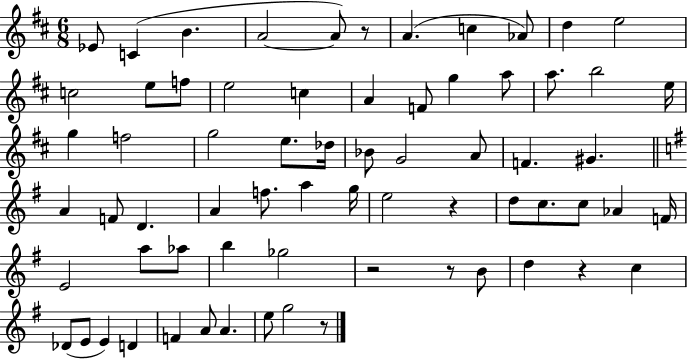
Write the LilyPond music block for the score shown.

{
  \clef treble
  \numericTimeSignature
  \time 6/8
  \key d \major
  ees'8 c'4( b'4. | a'2~ a'8) r8 | a'4.( c''4 aes'8) | d''4 e''2 | \break c''2 e''8 f''8 | e''2 c''4 | a'4 f'8 g''4 a''8 | a''8. b''2 e''16 | \break g''4 f''2 | g''2 e''8. des''16 | bes'8 g'2 a'8 | f'4. gis'4. | \break \bar "||" \break \key g \major a'4 f'8 d'4. | a'4 f''8. a''4 g''16 | e''2 r4 | d''8 c''8. c''8 aes'4 f'16 | \break e'2 a''8 aes''8 | b''4 ges''2 | r2 r8 b'8 | d''4 r4 c''4 | \break des'8( e'8 e'4) d'4 | f'4 a'8 a'4. | e''8 g''2 r8 | \bar "|."
}